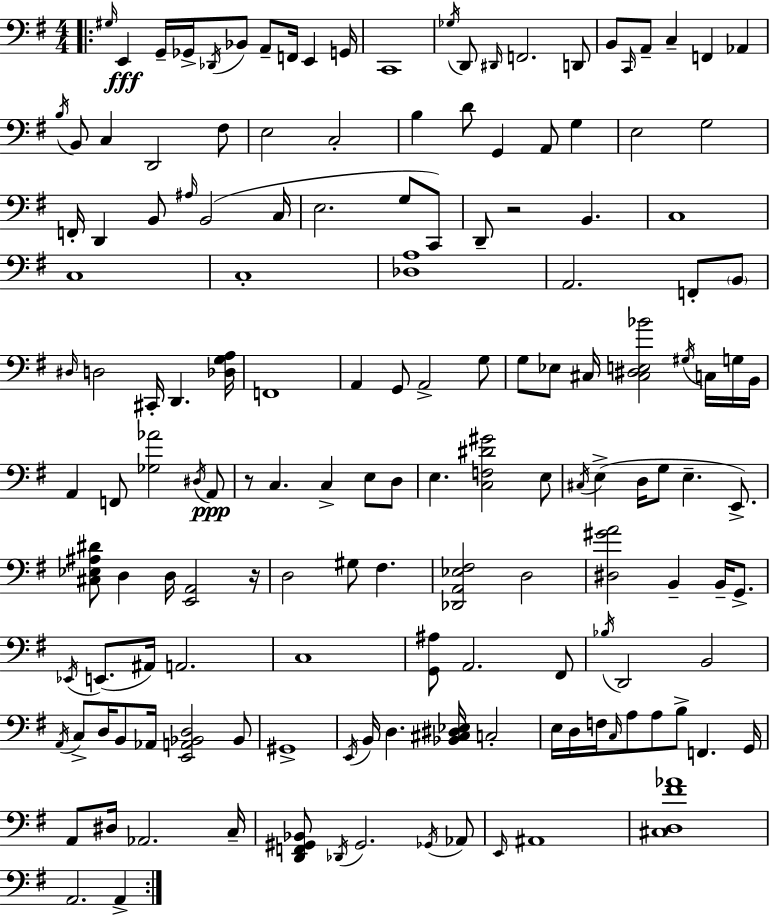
{G#3/s} E2/q G2/s Gb2/s {Db2/s} Bb2/e A2/e F2/s E2/q G2/s C2/w {Gb3/s} D2/e {D#2/s} F2/h. D2/e B2/e {C2/s} A2/e C3/q F2/q Ab2/q {B3/s} B2/e C3/q D2/h F#3/e E3/h C3/h B3/q D4/e G2/q A2/e G3/q E3/h G3/h F2/s D2/q B2/e {A#3/s} B2/h C3/s E3/h. G3/e C2/e D2/e R/h B2/q. C3/w C3/w C3/w [Db3,A3]/w A2/h. F2/e B2/e {D#3/s} D3/h C#2/s D2/q. [Db3,G3,A3]/s F2/w A2/q G2/e A2/h G3/e G3/e Eb3/e C#3/s [C#3,D#3,E3,Bb4]/h {G#3/s} C3/s G3/s B2/s A2/q F2/e [Gb3,Ab4]/h {D#3/s} A2/e R/e C3/q. C3/q E3/e D3/e E3/q. [C3,F3,D#4,G#4]/h E3/e {C#3/s} E3/q D3/s G3/e E3/q. E2/e. [C#3,Eb3,A#3,D#4]/e D3/q D3/s [E2,A2]/h R/s D3/h G#3/e F#3/q. [Db2,A2,Eb3,F#3]/h D3/h [D#3,G#4,A4]/h B2/q B2/s G2/e. {Eb2/s} E2/e. A#2/s A2/h. C3/w [G2,A#3]/e A2/h. F#2/e {Bb3/s} D2/h B2/h {A2/s} C3/e D3/s B2/e Ab2/s [E2,A2,Bb2,D3]/h Bb2/e G#2/w {E2/s} B2/s D3/q. [Bb2,C#3,D#3,Eb3]/s C3/h E3/s D3/s F3/s {C3/s} A3/e A3/e B3/e F2/q. G2/s A2/e D#3/s Ab2/h. C3/s [D2,F2,G#2,Bb2]/e {Db2/s} G#2/h. {Gb2/s} Ab2/e {E2/s} A#2/w [C#3,D3,F#4,Ab4]/w A2/h. A2/q